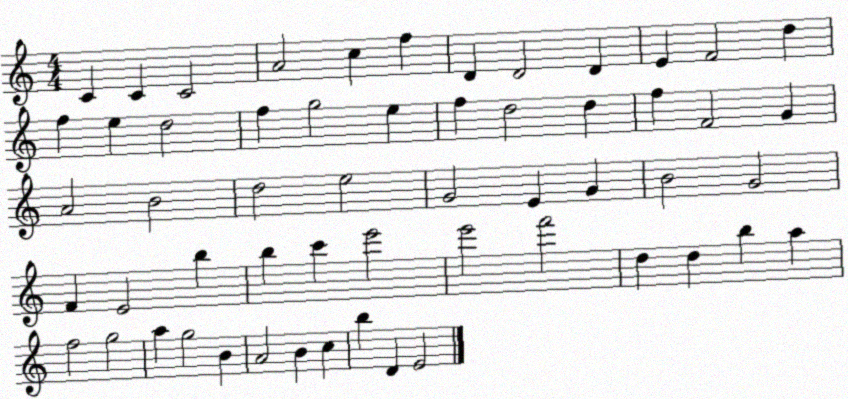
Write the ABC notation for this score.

X:1
T:
M:4/4
L:1/8
K:C
C2 C2 C4 | A4 c2 f2 | D2 D4 D2 | E2 F4 d2 |
f2 e2 d4 | f2 g4 e2 | f2 d4 d2 | f2 F4 G2 |
A4 B4 | d4 e4 | G4 E2 G2 | B4 G4 |
F2 E4 b2 | b2 c'2 e'4 | e'4 f'4 | d2 d2 b2 a2 |
f4 g4 | a2 g4 B2 | A4 B2 c2 | b2 D2 E4 |]